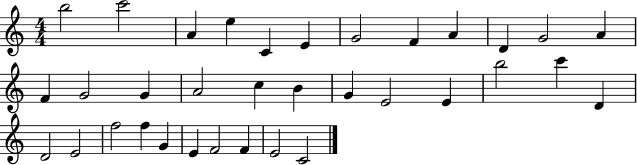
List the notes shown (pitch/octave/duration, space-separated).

B5/h C6/h A4/q E5/q C4/q E4/q G4/h F4/q A4/q D4/q G4/h A4/q F4/q G4/h G4/q A4/h C5/q B4/q G4/q E4/h E4/q B5/h C6/q D4/q D4/h E4/h F5/h F5/q G4/q E4/q F4/h F4/q E4/h C4/h